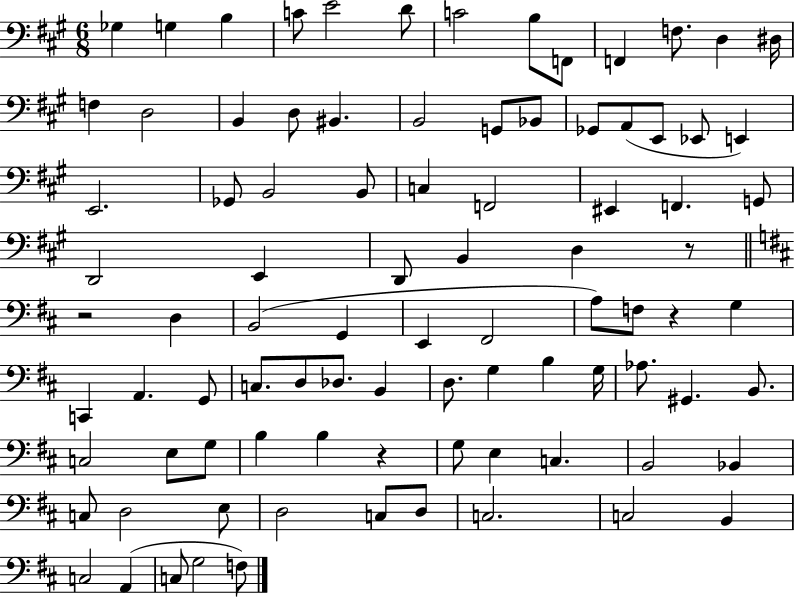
{
  \clef bass
  \numericTimeSignature
  \time 6/8
  \key a \major
  ges4 g4 b4 | c'8 e'2 d'8 | c'2 b8 f,8 | f,4 f8. d4 dis16 | \break f4 d2 | b,4 d8 bis,4. | b,2 g,8 bes,8 | ges,8 a,8( e,8 ees,8 e,4) | \break e,2. | ges,8 b,2 b,8 | c4 f,2 | eis,4 f,4. g,8 | \break d,2 e,4 | d,8 b,4 d4 r8 | \bar "||" \break \key b \minor r2 d4 | b,2( g,4 | e,4 fis,2 | a8) f8 r4 g4 | \break c,4 a,4. g,8 | c8. d8 des8. b,4 | d8. g4 b4 g16 | aes8. gis,4. b,8. | \break c2 e8 g8 | b4 b4 r4 | g8 e4 c4. | b,2 bes,4 | \break c8 d2 e8 | d2 c8 d8 | c2. | c2 b,4 | \break c2 a,4( | c8 g2 f8) | \bar "|."
}